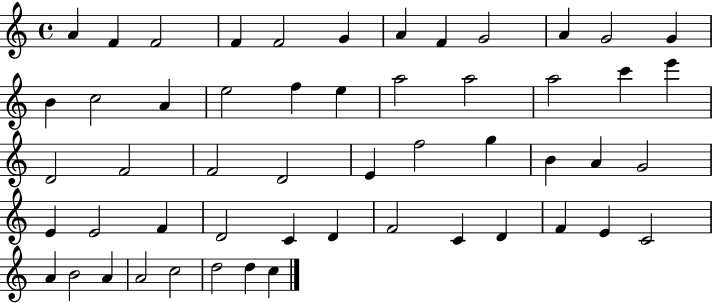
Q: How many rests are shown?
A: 0